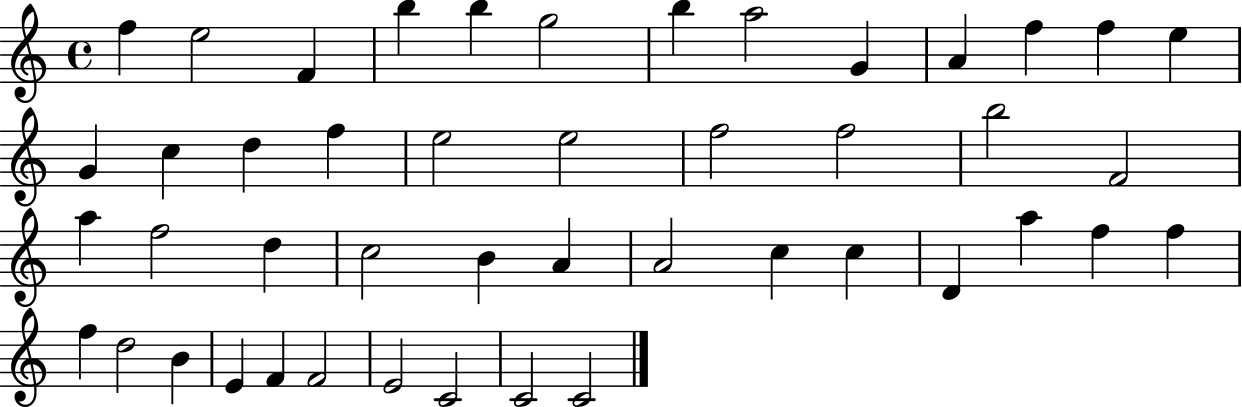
F5/q E5/h F4/q B5/q B5/q G5/h B5/q A5/h G4/q A4/q F5/q F5/q E5/q G4/q C5/q D5/q F5/q E5/h E5/h F5/h F5/h B5/h F4/h A5/q F5/h D5/q C5/h B4/q A4/q A4/h C5/q C5/q D4/q A5/q F5/q F5/q F5/q D5/h B4/q E4/q F4/q F4/h E4/h C4/h C4/h C4/h